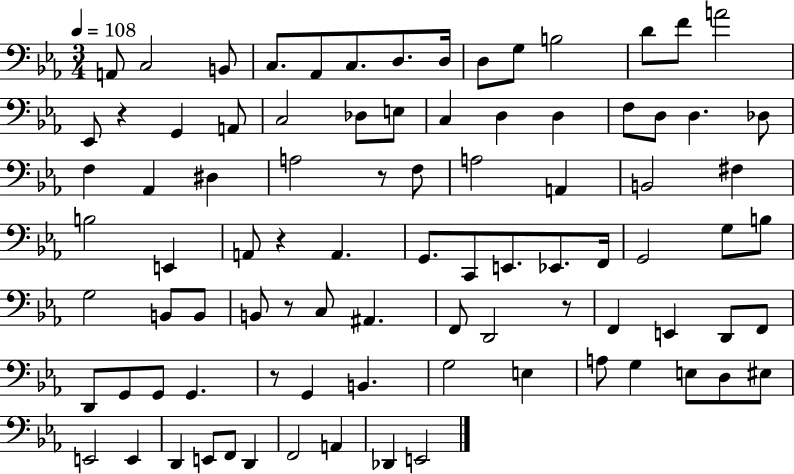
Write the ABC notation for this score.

X:1
T:
M:3/4
L:1/8
Q:1/4=108
K:Eb clef=bass
=A,, C,4 =B,, | C,3/2 A,, C,3/2 D,3/2 D,/2 | D, G, =B,4 | D F =A4 |
E,, z2 G,,2 =A,, | C,4 _D, =E, | C,2 D,2 D,2 | F, D, D,3 _D, |
F,2 A,,2 ^D,2 | =A,4 z F, | =A,4 =A,,2 | =B,,4 ^F,2 |
=B,4 =E,,2 | =A,, z2 =A,,3 | G,,3/2 C,, =E,,3/2 _E,,3/2 F,,/2 | G,,4 G, =B, |
G,4 =B,, =B,, | =B,, z C, ^A,,3 | F,, D,,4 z | F,,2 =E,,2 D,, F,, |
D,, G,, G,, G,,3 | z G,,2 =B,,3 | G,4 =E,2 | =A, G,2 =E, D, ^E, |
=E,,4 =E,,2 | D,,2 =E,, F,, D,,2 | F,,4 =A,,2 | _D,,2 =E,,4 |]